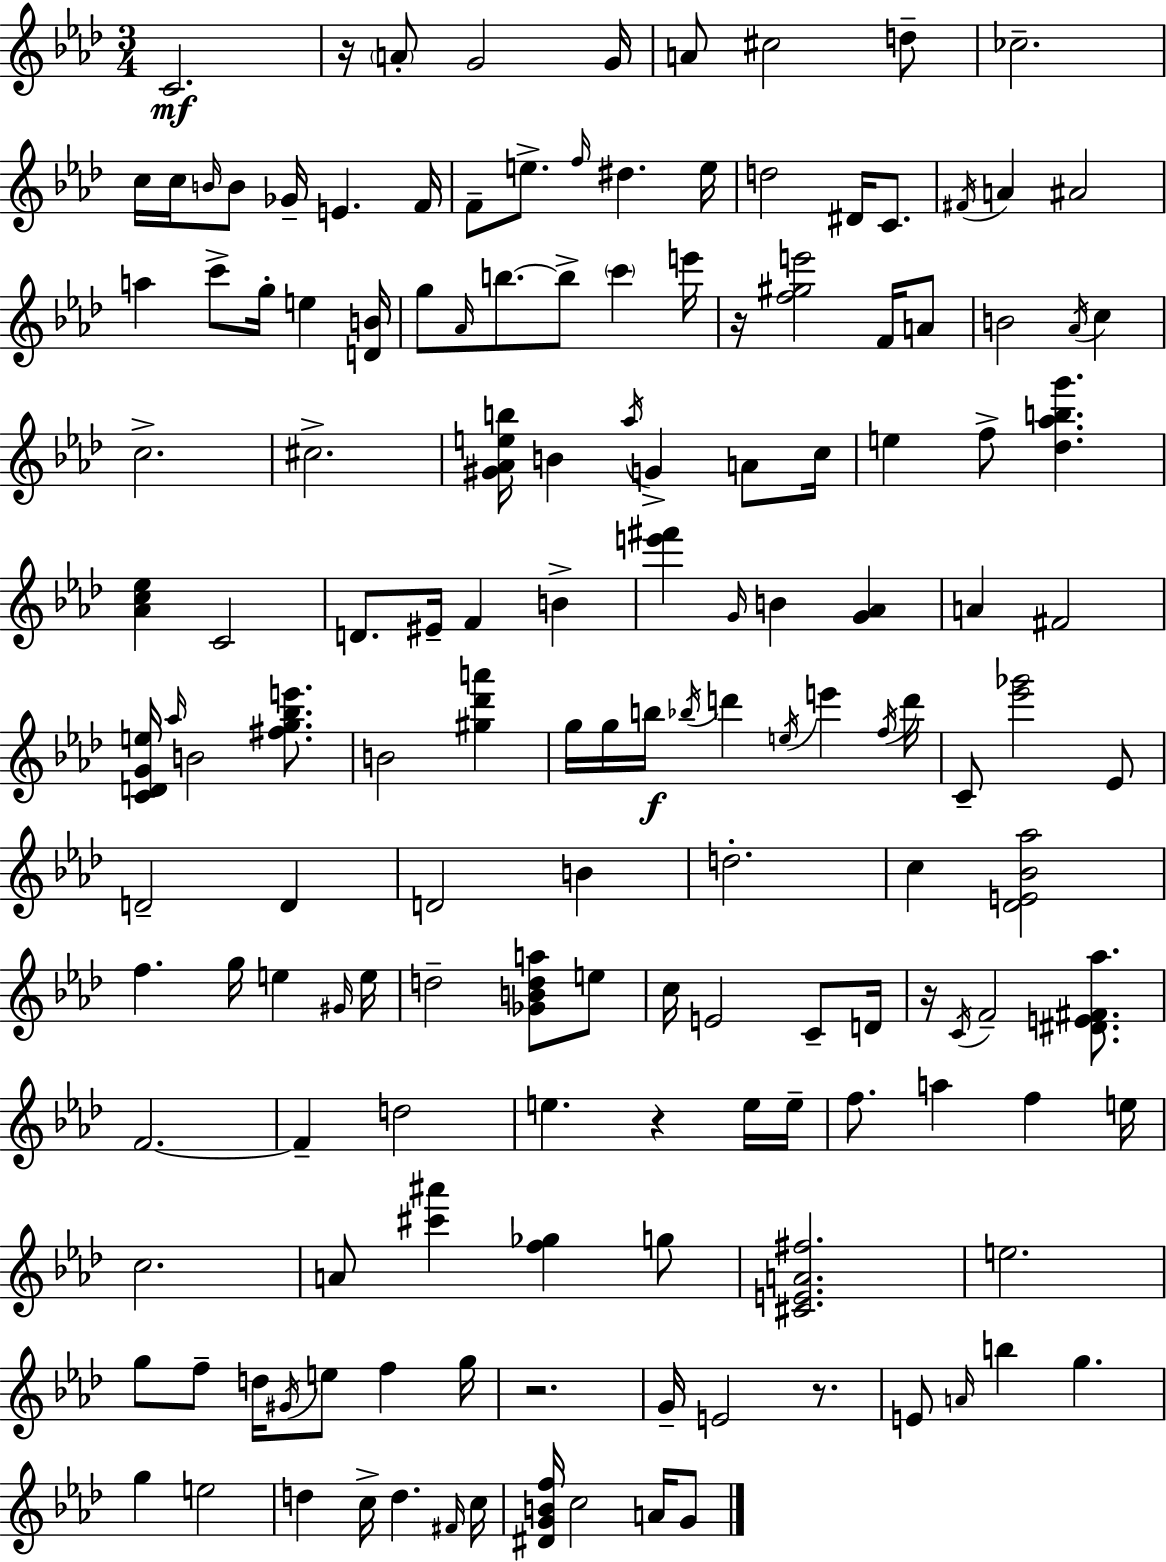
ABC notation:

X:1
T:
M:3/4
L:1/8
K:Ab
!mf!C6 | z/2 .=A G4 G/2 | =A ^c4 !tenuto!=d | !tenuto!_c6 |
c/2 c/2 {=B/2} =B !tenuto!_G/2 =E3 F/2 | !tenuto!F !accent!=e3/2 {f/2} ^d3 =e/2 | =d4 ^D/2 C3/2 | {/^F/2} =A2 ^A4 |
=a2 !accent!c' .g/2 =e2 [=D=B]/2 | g {A/2} =b3/2- !accent!=b c'2 =e'/2 | z/2 [f^g=e']4 F/2 =A | =B4 {/A/2} c2 |
!accent!c6 | !accent!^c6 | [^GA=e=b]/2 =B2 {/a/2} !accent!=G2 =A c/2 | =e2 !accent!f [da=bg']3 |
[Ace]2 C4 | =D3/2 !tenuto!^E/2 F2 !accent!=B2 | [=e'^f']2 {G/2} =B2 [GA]2 | =A2 ^F4 |
[C=DG=e]/2 {a/2} =B4 [^fg_b=e']3/2 | =B4 [^gd'=a']2 | g/2 g/2 !f!=b/2 {/_b/2} =d'2 {/=e/2} =e'2 {/f/2} =d'/2 | !tenuto!C [e'_g']4 E |
!tenuto!=D4 =D2 | =D4 =B2 | .=d6 | c2 [D=EBa]4 |
f3 g/2 =e2 {^G/2} =e/2 | !tenuto!=d4 [_G=B=d=a] =e | c/2 =E4 !tenuto!C =D/2 | z/2 {/C/2} !tenuto!F4 [^D=E^Fa]3/2 |
F6- | !tenuto!F2 =d4 | =e3 z2 =e/2 !tenuto!=e/2 | f3/2 =a2 f2 =e/2 |
c6 | =A [^c'^a']2 [f_g]2 =g | [^C=E=A^f]6 | =e6 |
g !tenuto!f =d/2 {/^G/2} =e f2 =g/2 | z6 | !tenuto!G/2 =E4 z3/2 | =E {=A/2} =b2 g3 |
g2 =e4 | =d2 !accent!c/2 =d3 {^F/2} c/2 | [^DG=Bf]/2 c4 =A/2 G |]